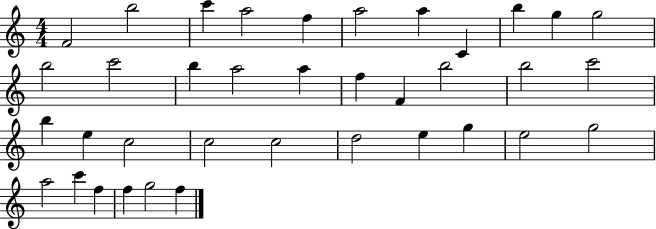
{
  \clef treble
  \numericTimeSignature
  \time 4/4
  \key c \major
  f'2 b''2 | c'''4 a''2 f''4 | a''2 a''4 c'4 | b''4 g''4 g''2 | \break b''2 c'''2 | b''4 a''2 a''4 | f''4 f'4 b''2 | b''2 c'''2 | \break b''4 e''4 c''2 | c''2 c''2 | d''2 e''4 g''4 | e''2 g''2 | \break a''2 c'''4 f''4 | f''4 g''2 f''4 | \bar "|."
}